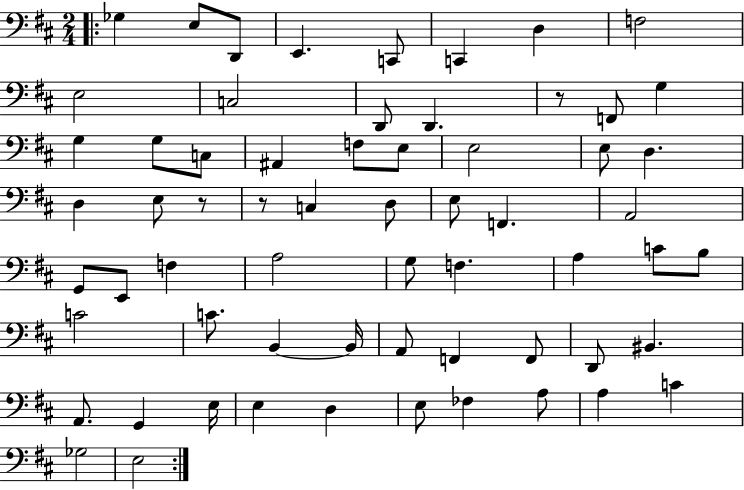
Gb3/q E3/e D2/e E2/q. C2/e C2/q D3/q F3/h E3/h C3/h D2/e D2/q. R/e F2/e G3/q G3/q G3/e C3/e A#2/q F3/e E3/e E3/h E3/e D3/q. D3/q E3/e R/e R/e C3/q D3/e E3/e F2/q. A2/h G2/e E2/e F3/q A3/h G3/e F3/q. A3/q C4/e B3/e C4/h C4/e. B2/q B2/s A2/e F2/q F2/e D2/e B#2/q. A2/e. G2/q E3/s E3/q D3/q E3/e Fb3/q A3/e A3/q C4/q Gb3/h E3/h